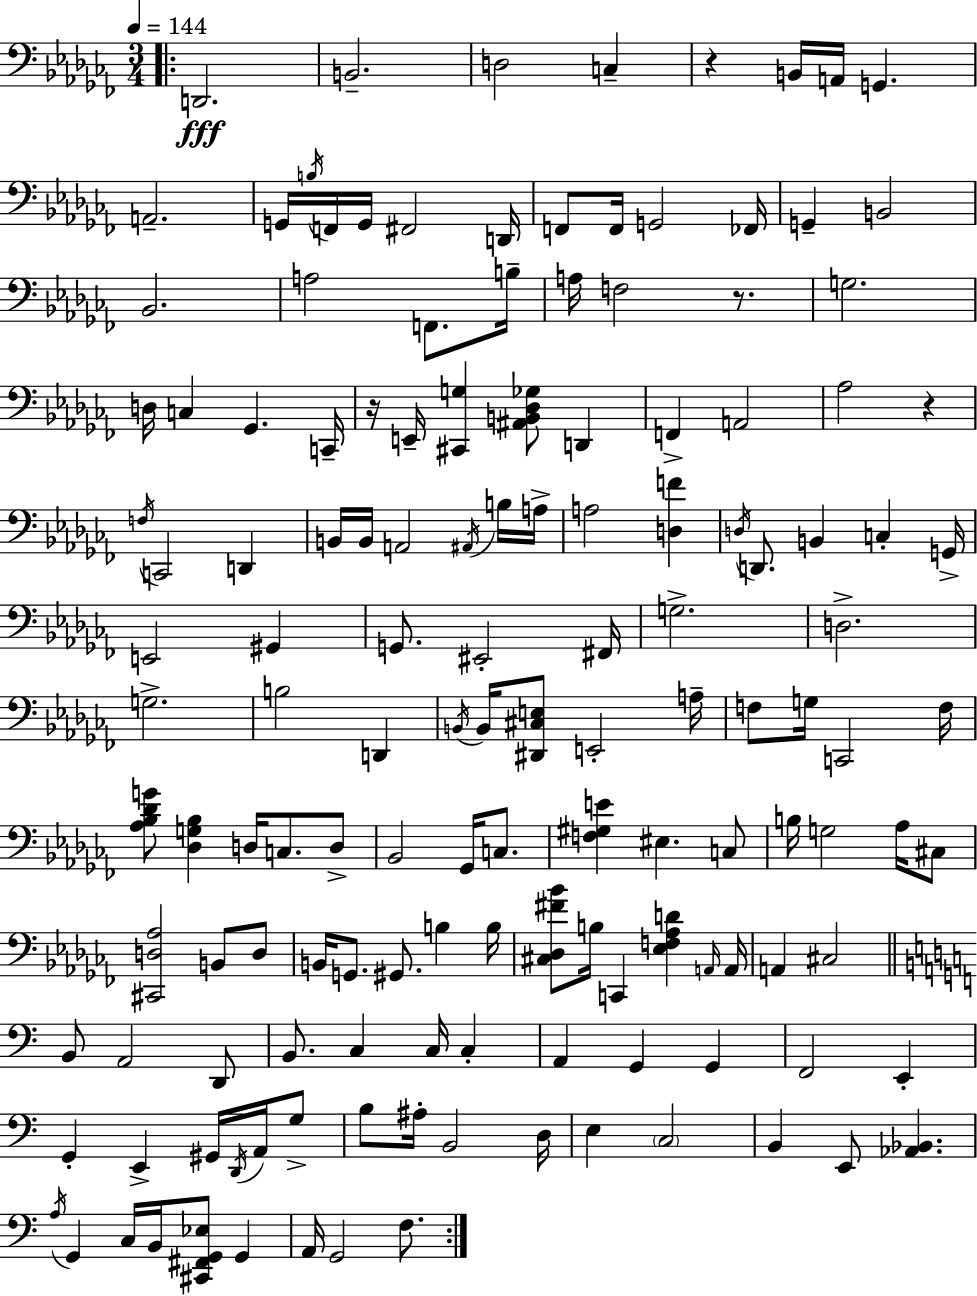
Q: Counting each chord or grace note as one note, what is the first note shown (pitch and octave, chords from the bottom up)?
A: D2